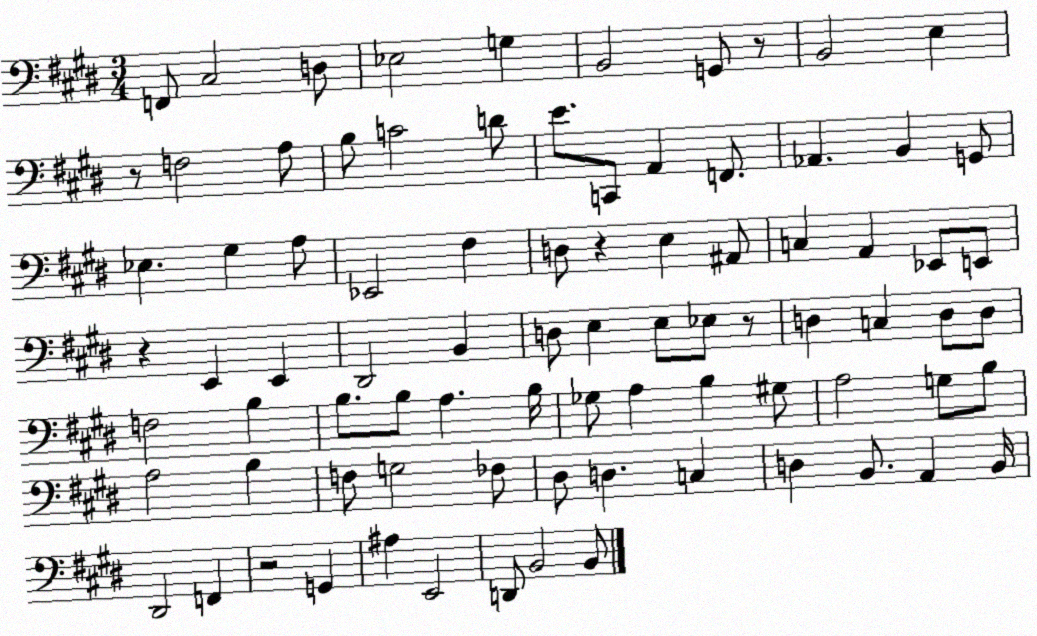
X:1
T:
M:3/4
L:1/8
K:E clef=bass
=F,, C,4 =D, | _E,4 =G,2 | B,,4 =G,, z | B,,4 E,2 |
z =F,4 A, | B, =C4 =D | E3/2 =C,, A,,2 =F,,3/2 | _A,,3 B,,2 =G,, |
_E,3 G,2 A, | _E,,4 F,2 | =D, z2 E,2 ^A,, | =C,2 A,,2 _E,, =E,, |
z2 E,,2 E,,2 | D,,4 B,,2 | =D, E,2 E, _E, z | =D,2 =C,2 =D, =D, |
=F,4 B,2 | B,3/2 B, A,3 B,/2 | _G, A,2 B,2 ^G, | A,4 =G, B, |
A,4 B,2 | =F, =G,4 _F, | D, =D,3 =C,2 | =D,2 B,,3/2 A,,2 B,,/2 |
D,,4 =F,,2 | z4 =G,,2 | ^A,2 E,,4 | =D,, B,,4 B,, |]